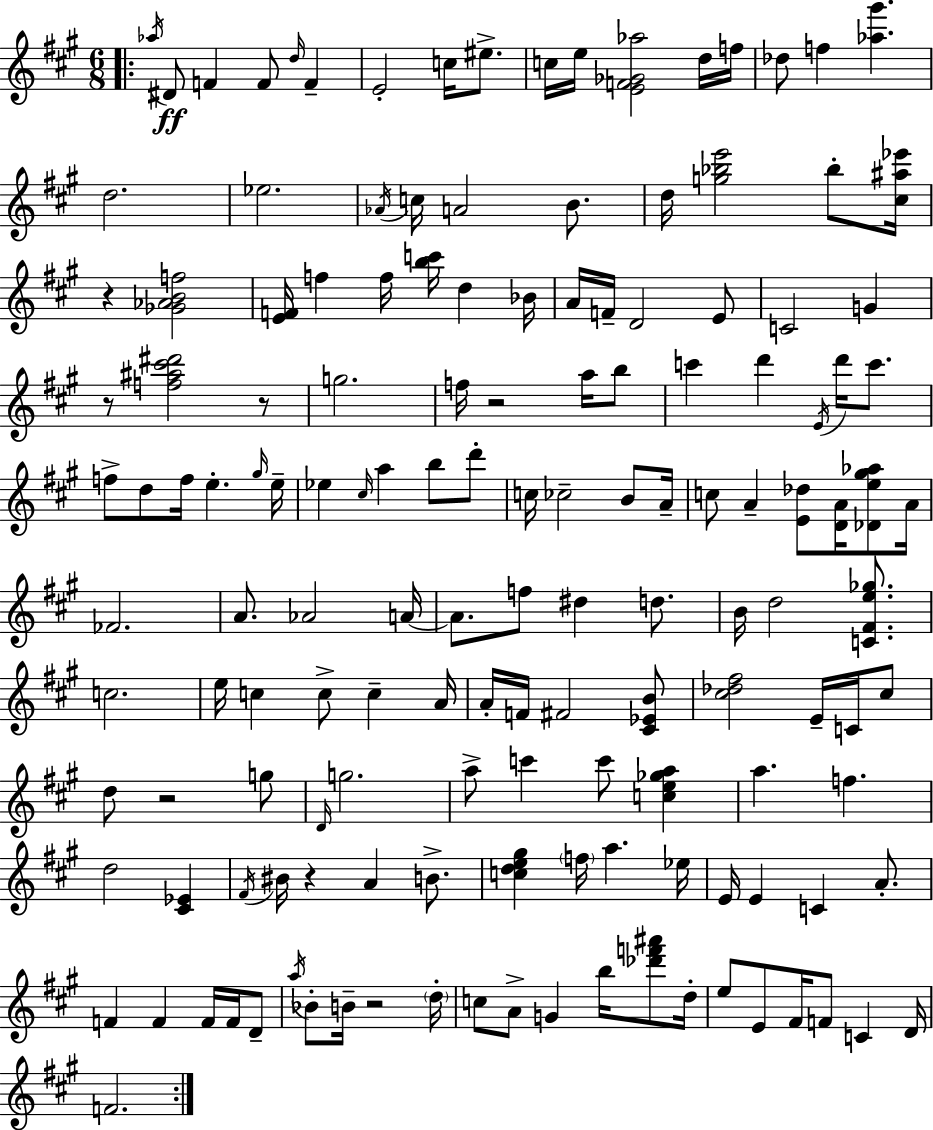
X:1
T:
M:6/8
L:1/8
K:A
|: {/_a/2} !ff!^D =F2 =F {=d/2} !tenuto!=F2 | .E4 =c/2 !accent!^e3/2 | =c/2 e/2 [E=F_G_a]4 d/2 =f/2 | _d =f2 [_ag']3 |
d6 | _e6 | {/_A/2} =c/2 =A4 B3/2 | d/2 [=g_be']4 ._b [c^a_e']/2 |
z2 [_G_AB=f]4 | [E=F]/2 =f2 =f/2 [b=c']/2 d2 _B/2 | A/2 !tenuto!=F/2 D4 E | =C4 =G2 |
z [=f^ac'^d']4 z | =g6 | =f/2 z4 a/2 b | =c'2 d'2 {/E/2} d'/2 =c'3/2 |
!accent!=f d =f/2 .e3 {g/2} !tenuto!e/2 | _e2 {c/2} a2 b .d' | =c/2 !tenuto!_c4 B !tenuto!A/2 | =c !tenuto!A2 [E_d] [=DA]/2 [_Deg_a] =A/2 |
_F6 | A3/2 _A4 =A/2- | A3/2 =f ^d2 =d3/2 | B/2 d4 [=CFe_g]3/2 |
=c6 | e/2 =c2 !accent!=c !tenuto!=c2 A/2 | .A/2 =F/2 ^F4 [C_EB] | [c_df]4 !tenuto!E/2 =C/2 ^c |
d z4 =g | {D/2} =g6 | !accent!a =c'2 =c' [=ce_ga]2 | a3 =f3 |
d4 [C_E]2 | {/F/2} ^B/2 z2 A2 !accent!=B3/2 | [=cdeg]2 =f/2 a3 _e/2 | E/2 E2 =C2 .A3/2 |
=F2 =F2 =F/2 =F/2 !tenuto!D | {/a/2} ._B !tenuto!=B/2 z4 .d/2 | =c !accent!A =G2 b/2 [_d'=f'^a'] .=d/2 | e E F/2 =F =C2 D/2 |
=F6 :|